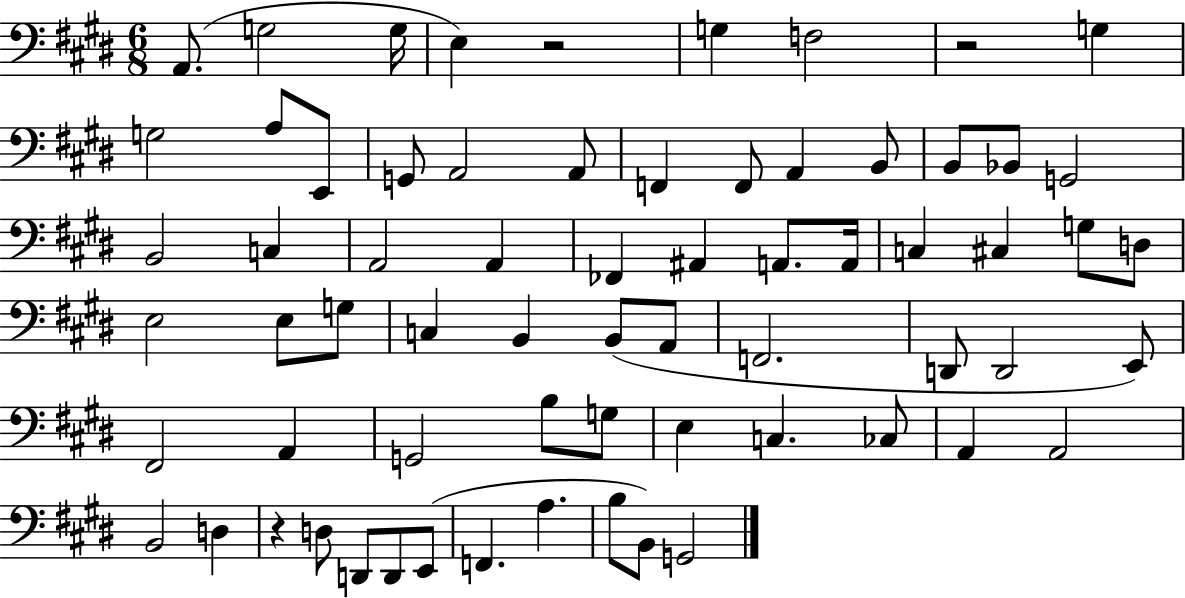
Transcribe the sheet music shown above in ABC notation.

X:1
T:
M:6/8
L:1/8
K:E clef=bass
(A,,3/2 =G,4 =G,/2 | E,2) z4 | =G,2 =F,4 | z4 =G,2 |
=G,4 A, E,, | =G,, A,,4 A,, | =F,,2 =F,, A,,2 B,, | B,, _B,, =G,,4 |
B,,4 =C,2 | A,,4 A,,2 | _F,,2 ^A,,2 =A,,3/2 =A,,/2 | =C,2 ^C,2 =G, =D, |
E,4 E, =G, | =C,2 B,,2 (B,, A,, | =F,,6 | =D,, =D,,4 E,,) |
F,,4 A,,2 | =G,,4 B, =G, | E,2 =C,3 _C, | A,,2 A,,4 |
B,,4 =D,2 | z2 =D, =D,, =D,, (E,, | =F,,3 A,3 | B, B,,) =G,,4 |]